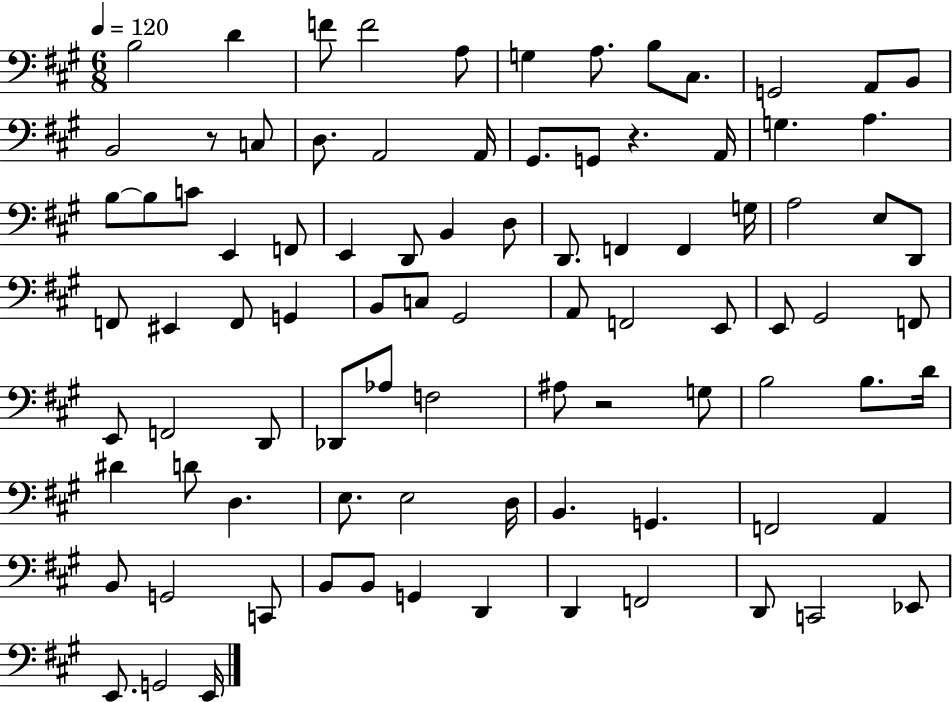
B3/h D4/q F4/e F4/h A3/e G3/q A3/e. B3/e C#3/e. G2/h A2/e B2/e B2/h R/e C3/e D3/e. A2/h A2/s G#2/e. G2/e R/q. A2/s G3/q. A3/q. B3/e B3/e C4/e E2/q F2/e E2/q D2/e B2/q D3/e D2/e. F2/q F2/q G3/s A3/h E3/e D2/e F2/e E#2/q F2/e G2/q B2/e C3/e G#2/h A2/e F2/h E2/e E2/e G#2/h F2/e E2/e F2/h D2/e Db2/e Ab3/e F3/h A#3/e R/h G3/e B3/h B3/e. D4/s D#4/q D4/e D3/q. E3/e. E3/h D3/s B2/q. G2/q. F2/h A2/q B2/e G2/h C2/e B2/e B2/e G2/q D2/q D2/q F2/h D2/e C2/h Eb2/e E2/e. G2/h E2/s